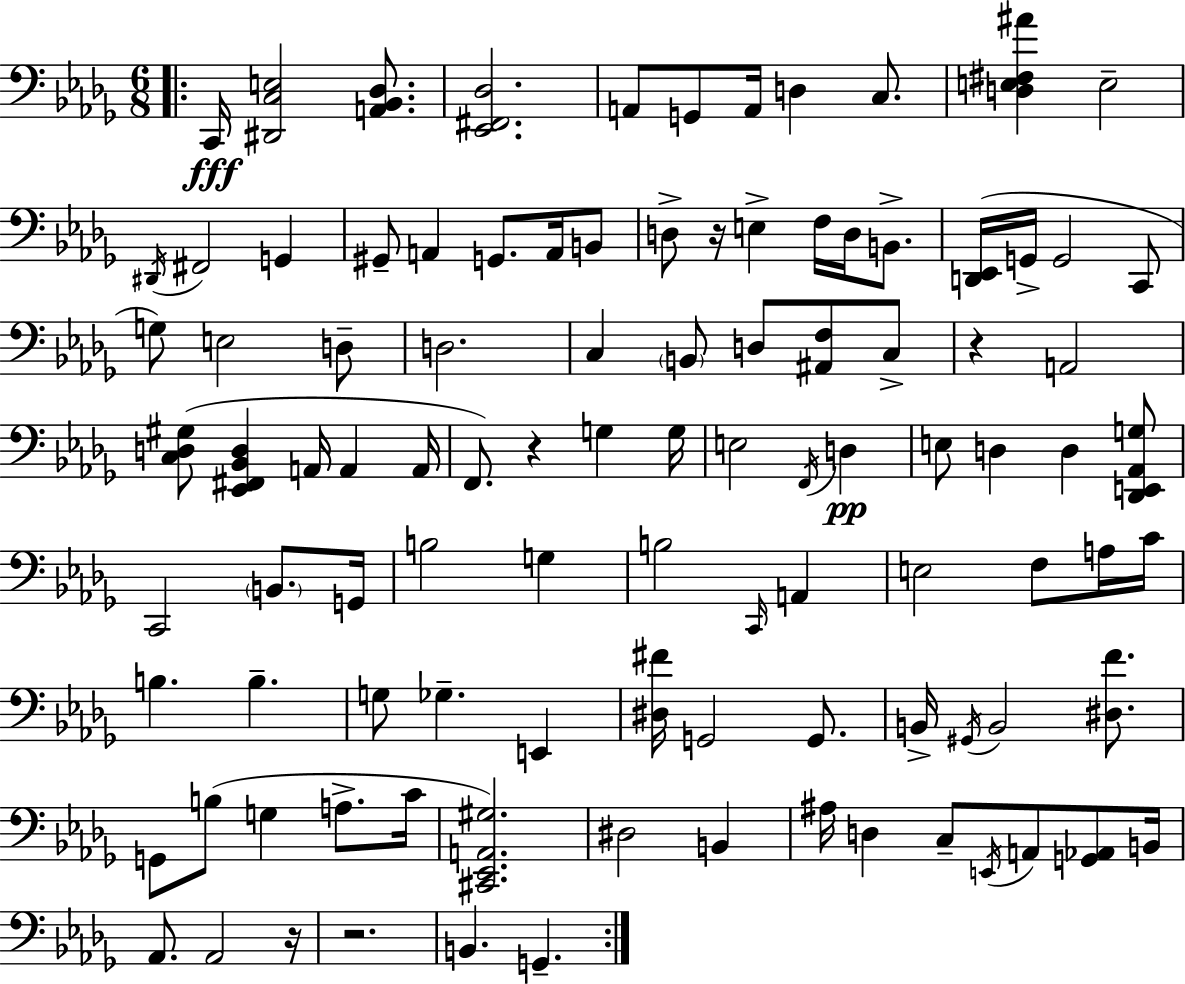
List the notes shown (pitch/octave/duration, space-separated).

C2/s [D#2,C3,E3]/h [A2,Bb2,Db3]/e. [Eb2,F#2,Db3]/h. A2/e G2/e A2/s D3/q C3/e. [D3,E3,F#3,A#4]/q E3/h {D#2/s} F#2/h G2/q G#2/e A2/q G2/e. A2/s B2/e D3/e R/s E3/q F3/s D3/s B2/e. [D2,Eb2]/s G2/s G2/h C2/e G3/e E3/h D3/e D3/h. C3/q B2/e D3/e [A#2,F3]/e C3/e R/q A2/h [C3,D3,G#3]/e [Eb2,F#2,Bb2,D3]/q A2/s A2/q A2/s F2/e. R/q G3/q G3/s E3/h {F2/s} D3/q E3/e D3/q D3/q [Db2,E2,Ab2,G3]/e C2/h B2/e. G2/s B3/h G3/q B3/h {C2/s} A2/q E3/h F3/e A3/s C4/s B3/q. B3/q. G3/e Gb3/q. E2/q [D#3,F#4]/s G2/h G2/e. B2/s {G#2/s} B2/h [D#3,F4]/e. G2/e B3/e G3/q A3/e. C4/s [C#2,Eb2,A2,G#3]/h. D#3/h B2/q A#3/s D3/q C3/e {E2/s} A2/e [G2,Ab2]/e B2/s Ab2/e. Ab2/h R/s R/h. B2/q. G2/q.